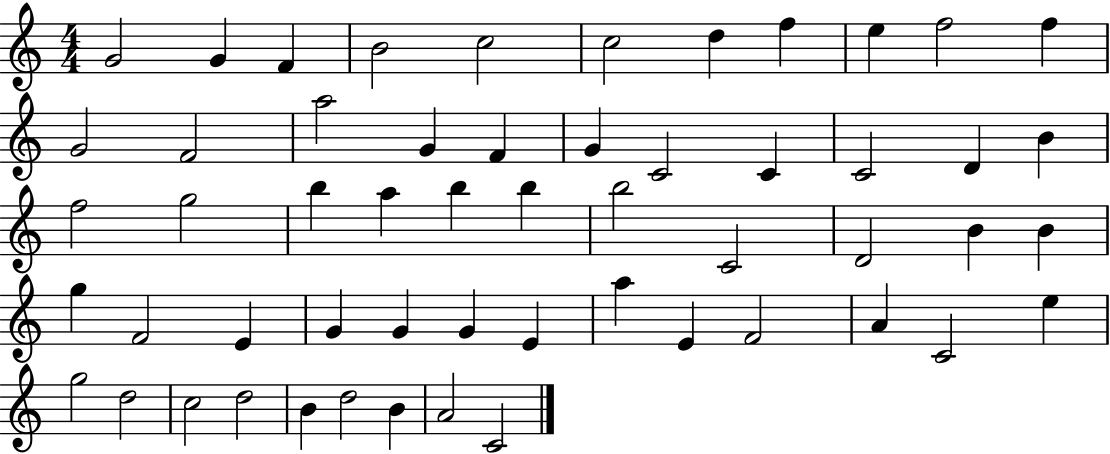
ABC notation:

X:1
T:
M:4/4
L:1/8
K:C
G4 G2 F2 | B4 c4 | c4 d2 f2 | e2 f4 f2 |
G4 F4 | a4 G2 F2 | G2 C4 C2 | C4 D2 B2 |
f4 g4 | b2 a2 b2 b2 | b4 C4 | D4 B2 B2 |
g2 F4 E2 | G2 G2 G2 E2 | a2 E2 F4 | A2 C4 e2 |
g4 d4 | c4 d4 | B2 d4 B2 | A4 C4 |]